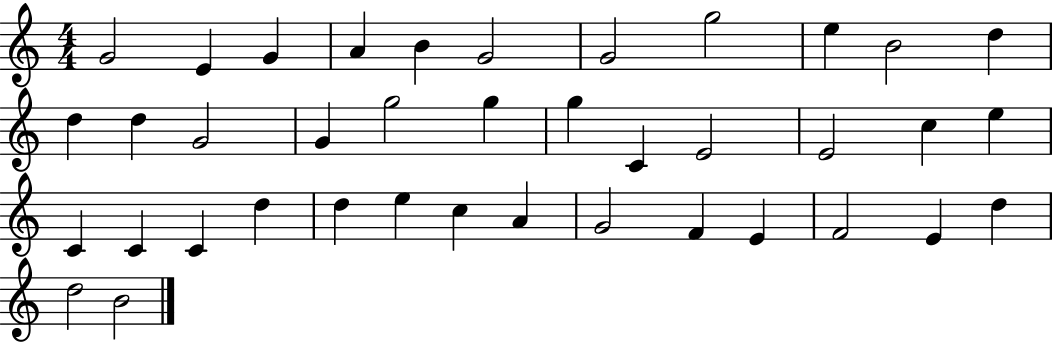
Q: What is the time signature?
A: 4/4